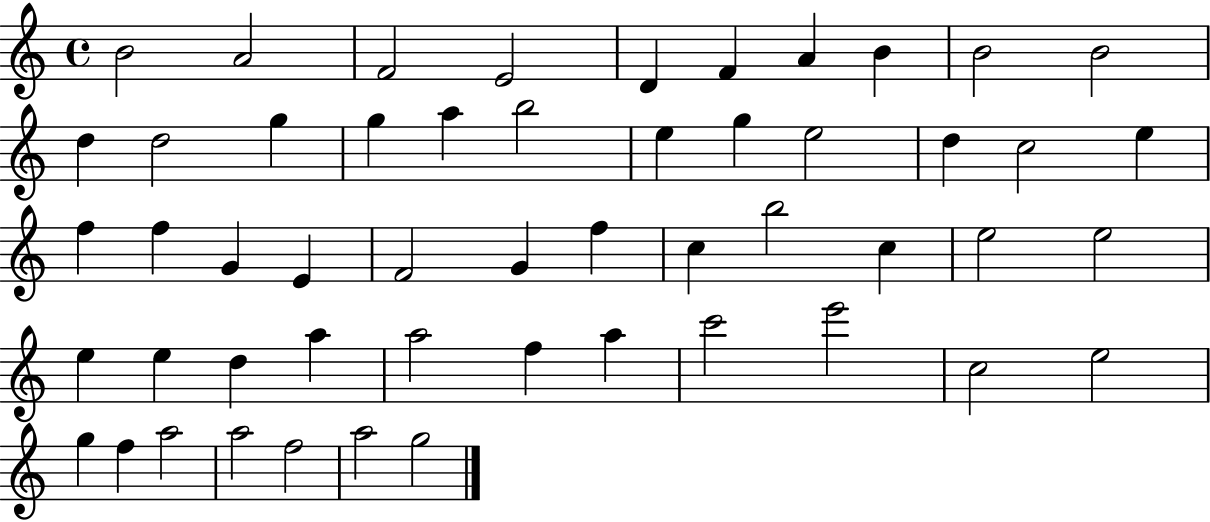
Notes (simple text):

B4/h A4/h F4/h E4/h D4/q F4/q A4/q B4/q B4/h B4/h D5/q D5/h G5/q G5/q A5/q B5/h E5/q G5/q E5/h D5/q C5/h E5/q F5/q F5/q G4/q E4/q F4/h G4/q F5/q C5/q B5/h C5/q E5/h E5/h E5/q E5/q D5/q A5/q A5/h F5/q A5/q C6/h E6/h C5/h E5/h G5/q F5/q A5/h A5/h F5/h A5/h G5/h